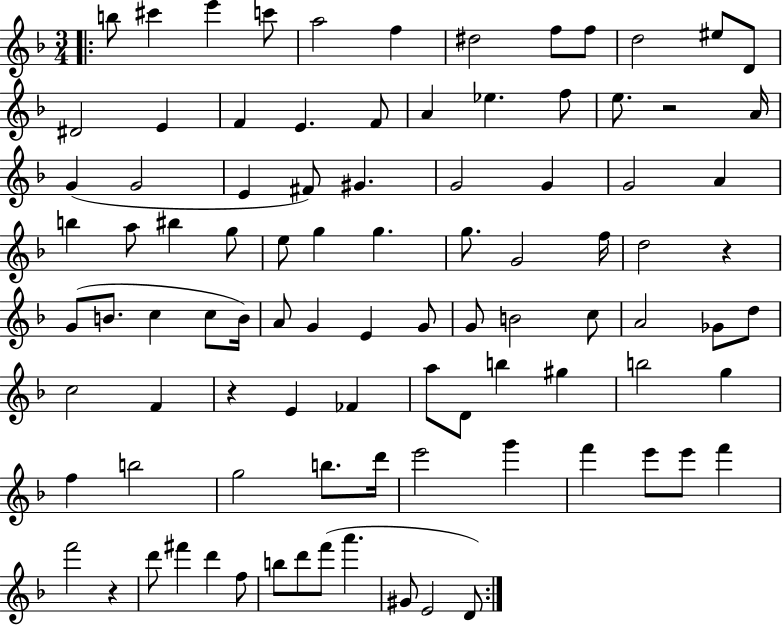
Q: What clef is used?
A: treble